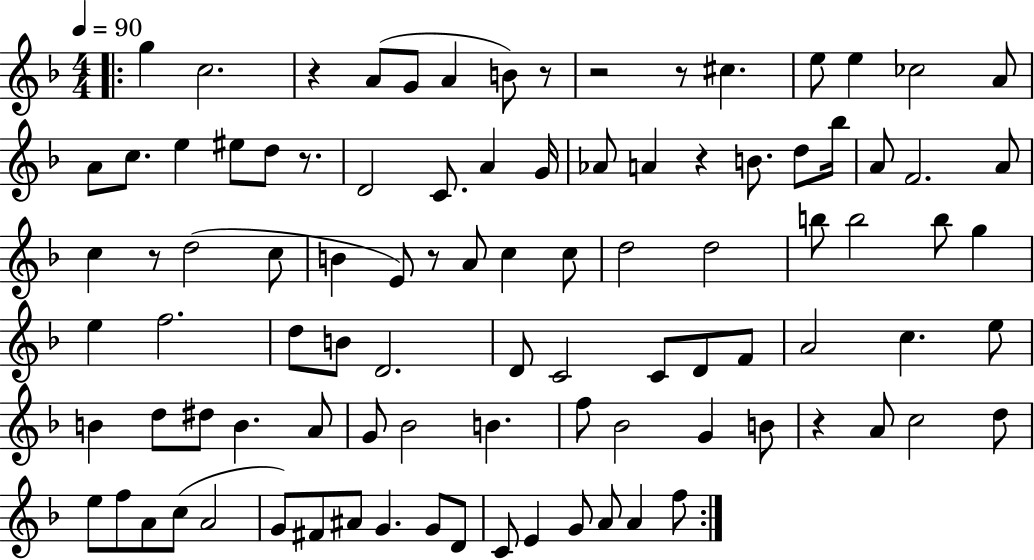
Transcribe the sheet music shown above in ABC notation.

X:1
T:
M:4/4
L:1/8
Q:1/4=90
K:F
|: g2 c6 | z2 (A G A2 =B) z | z4 z ^c3 | e e2 _c4 A |
A c3/2 e2 ^e d z3/2 | D4 C3/2 A2 G/2 | _A =A2 z2 =B3/2 d _b/2 | A F6 A |
c2 z (d4 c | =B2 E) z A c2 c | d4 d4 | =b =b4 =b g2 |
e2 f6 | d =B D6 | D C4 C D F | A4 c3 e |
=B2 d ^d =B3 A | G B4 =B3 | f B4 G2 =B | z2 A c4 d |
e f A (c A4 | G) ^F ^A G3 G D | C E2 G A A2 f :|